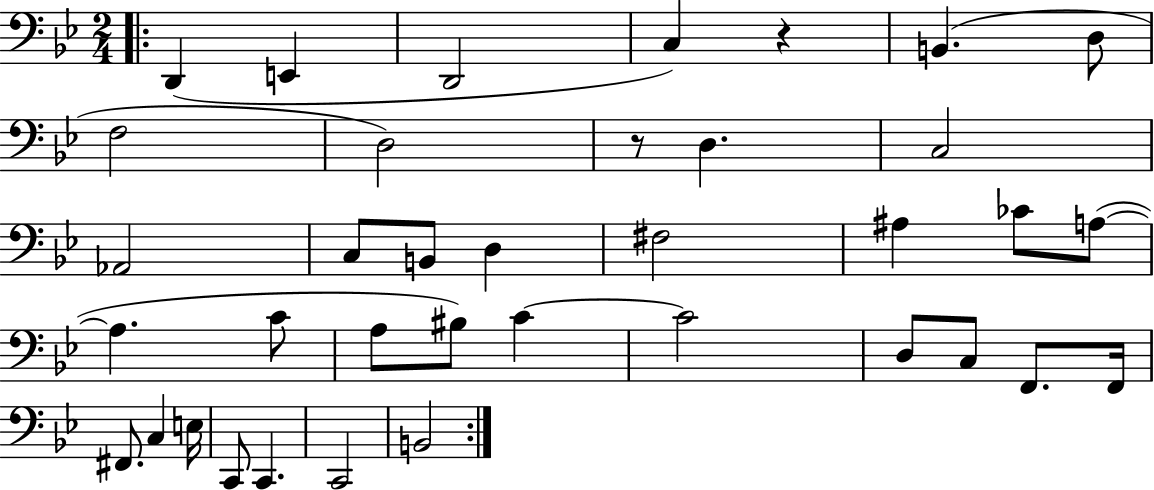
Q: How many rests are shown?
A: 2